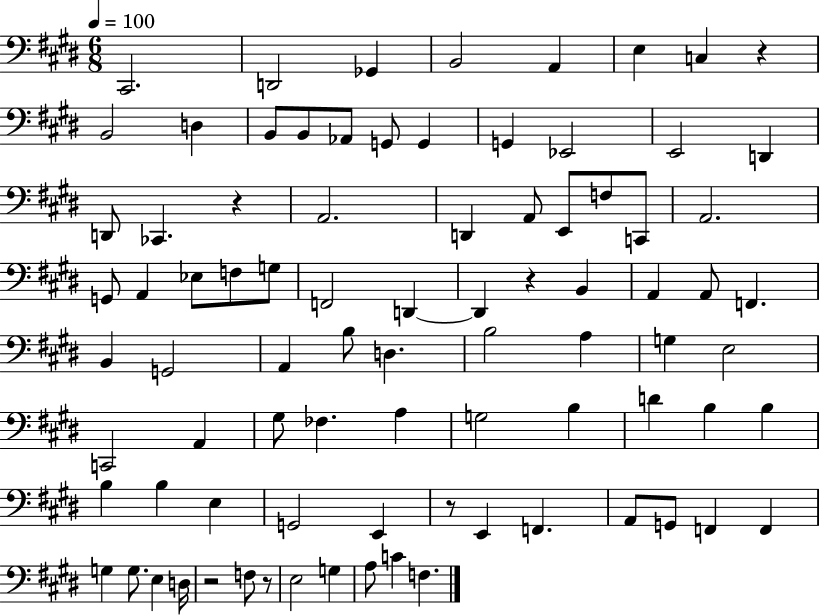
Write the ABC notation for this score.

X:1
T:
M:6/8
L:1/8
Q:1/4=100
K:E clef=bass
C,,6 | =D,,4 _G,,2 | B,,4 A,,2 | E,2 =C,2 z2 |
B,,4 =D,2 | B,, B,, _A,, =G,, =G,,2 | =G,,2 _E,,4 | E,,4 =D,,2 |
=D,, _C,,3 z2 | A,,6 | =D,,2 A,, E,, =F, =C,, | A,,6 |
=G,, A,,2 _E, =F, =G, | =F,,4 =D,,2- | =D,,2 z2 B,,2 | A,,2 A,, =F,,3 |
B,,2 =G,,4 | A,,2 B, =D,3 | B,4 A,2 | =G,2 E,4 |
=C,,4 A,,2 | G, _F,3 A,2 | =G,4 B,2 | =D2 B,2 B,2 |
B,2 B,2 E,2 | =G,,4 E,,2 | z E,,2 =F,,3 | A,, =G,, =F,,2 =F,,2 |
=G,2 =G,3/2 E,2 =D,/2 | z4 =F, z | E,4 =G,2 | A, =C2 =F,3 |]